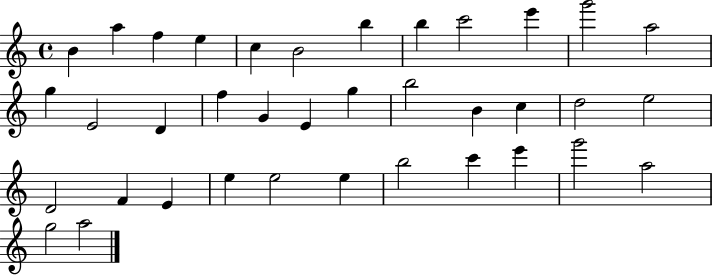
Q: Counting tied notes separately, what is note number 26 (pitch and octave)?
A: F4